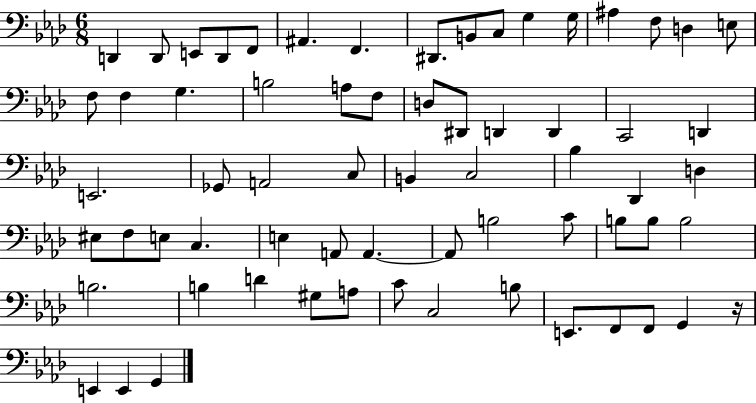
D2/q D2/e E2/e D2/e F2/e A#2/q. F2/q. D#2/e. B2/e C3/e G3/q G3/s A#3/q F3/e D3/q E3/e F3/e F3/q G3/q. B3/h A3/e F3/e D3/e D#2/e D2/q D2/q C2/h D2/q E2/h. Gb2/e A2/h C3/e B2/q C3/h Bb3/q Db2/q D3/q E#3/e F3/e E3/e C3/q. E3/q A2/e A2/q. A2/e B3/h C4/e B3/e B3/e B3/h B3/h. B3/q D4/q G#3/e A3/e C4/e C3/h B3/e E2/e. F2/e F2/e G2/q R/s E2/q E2/q G2/q